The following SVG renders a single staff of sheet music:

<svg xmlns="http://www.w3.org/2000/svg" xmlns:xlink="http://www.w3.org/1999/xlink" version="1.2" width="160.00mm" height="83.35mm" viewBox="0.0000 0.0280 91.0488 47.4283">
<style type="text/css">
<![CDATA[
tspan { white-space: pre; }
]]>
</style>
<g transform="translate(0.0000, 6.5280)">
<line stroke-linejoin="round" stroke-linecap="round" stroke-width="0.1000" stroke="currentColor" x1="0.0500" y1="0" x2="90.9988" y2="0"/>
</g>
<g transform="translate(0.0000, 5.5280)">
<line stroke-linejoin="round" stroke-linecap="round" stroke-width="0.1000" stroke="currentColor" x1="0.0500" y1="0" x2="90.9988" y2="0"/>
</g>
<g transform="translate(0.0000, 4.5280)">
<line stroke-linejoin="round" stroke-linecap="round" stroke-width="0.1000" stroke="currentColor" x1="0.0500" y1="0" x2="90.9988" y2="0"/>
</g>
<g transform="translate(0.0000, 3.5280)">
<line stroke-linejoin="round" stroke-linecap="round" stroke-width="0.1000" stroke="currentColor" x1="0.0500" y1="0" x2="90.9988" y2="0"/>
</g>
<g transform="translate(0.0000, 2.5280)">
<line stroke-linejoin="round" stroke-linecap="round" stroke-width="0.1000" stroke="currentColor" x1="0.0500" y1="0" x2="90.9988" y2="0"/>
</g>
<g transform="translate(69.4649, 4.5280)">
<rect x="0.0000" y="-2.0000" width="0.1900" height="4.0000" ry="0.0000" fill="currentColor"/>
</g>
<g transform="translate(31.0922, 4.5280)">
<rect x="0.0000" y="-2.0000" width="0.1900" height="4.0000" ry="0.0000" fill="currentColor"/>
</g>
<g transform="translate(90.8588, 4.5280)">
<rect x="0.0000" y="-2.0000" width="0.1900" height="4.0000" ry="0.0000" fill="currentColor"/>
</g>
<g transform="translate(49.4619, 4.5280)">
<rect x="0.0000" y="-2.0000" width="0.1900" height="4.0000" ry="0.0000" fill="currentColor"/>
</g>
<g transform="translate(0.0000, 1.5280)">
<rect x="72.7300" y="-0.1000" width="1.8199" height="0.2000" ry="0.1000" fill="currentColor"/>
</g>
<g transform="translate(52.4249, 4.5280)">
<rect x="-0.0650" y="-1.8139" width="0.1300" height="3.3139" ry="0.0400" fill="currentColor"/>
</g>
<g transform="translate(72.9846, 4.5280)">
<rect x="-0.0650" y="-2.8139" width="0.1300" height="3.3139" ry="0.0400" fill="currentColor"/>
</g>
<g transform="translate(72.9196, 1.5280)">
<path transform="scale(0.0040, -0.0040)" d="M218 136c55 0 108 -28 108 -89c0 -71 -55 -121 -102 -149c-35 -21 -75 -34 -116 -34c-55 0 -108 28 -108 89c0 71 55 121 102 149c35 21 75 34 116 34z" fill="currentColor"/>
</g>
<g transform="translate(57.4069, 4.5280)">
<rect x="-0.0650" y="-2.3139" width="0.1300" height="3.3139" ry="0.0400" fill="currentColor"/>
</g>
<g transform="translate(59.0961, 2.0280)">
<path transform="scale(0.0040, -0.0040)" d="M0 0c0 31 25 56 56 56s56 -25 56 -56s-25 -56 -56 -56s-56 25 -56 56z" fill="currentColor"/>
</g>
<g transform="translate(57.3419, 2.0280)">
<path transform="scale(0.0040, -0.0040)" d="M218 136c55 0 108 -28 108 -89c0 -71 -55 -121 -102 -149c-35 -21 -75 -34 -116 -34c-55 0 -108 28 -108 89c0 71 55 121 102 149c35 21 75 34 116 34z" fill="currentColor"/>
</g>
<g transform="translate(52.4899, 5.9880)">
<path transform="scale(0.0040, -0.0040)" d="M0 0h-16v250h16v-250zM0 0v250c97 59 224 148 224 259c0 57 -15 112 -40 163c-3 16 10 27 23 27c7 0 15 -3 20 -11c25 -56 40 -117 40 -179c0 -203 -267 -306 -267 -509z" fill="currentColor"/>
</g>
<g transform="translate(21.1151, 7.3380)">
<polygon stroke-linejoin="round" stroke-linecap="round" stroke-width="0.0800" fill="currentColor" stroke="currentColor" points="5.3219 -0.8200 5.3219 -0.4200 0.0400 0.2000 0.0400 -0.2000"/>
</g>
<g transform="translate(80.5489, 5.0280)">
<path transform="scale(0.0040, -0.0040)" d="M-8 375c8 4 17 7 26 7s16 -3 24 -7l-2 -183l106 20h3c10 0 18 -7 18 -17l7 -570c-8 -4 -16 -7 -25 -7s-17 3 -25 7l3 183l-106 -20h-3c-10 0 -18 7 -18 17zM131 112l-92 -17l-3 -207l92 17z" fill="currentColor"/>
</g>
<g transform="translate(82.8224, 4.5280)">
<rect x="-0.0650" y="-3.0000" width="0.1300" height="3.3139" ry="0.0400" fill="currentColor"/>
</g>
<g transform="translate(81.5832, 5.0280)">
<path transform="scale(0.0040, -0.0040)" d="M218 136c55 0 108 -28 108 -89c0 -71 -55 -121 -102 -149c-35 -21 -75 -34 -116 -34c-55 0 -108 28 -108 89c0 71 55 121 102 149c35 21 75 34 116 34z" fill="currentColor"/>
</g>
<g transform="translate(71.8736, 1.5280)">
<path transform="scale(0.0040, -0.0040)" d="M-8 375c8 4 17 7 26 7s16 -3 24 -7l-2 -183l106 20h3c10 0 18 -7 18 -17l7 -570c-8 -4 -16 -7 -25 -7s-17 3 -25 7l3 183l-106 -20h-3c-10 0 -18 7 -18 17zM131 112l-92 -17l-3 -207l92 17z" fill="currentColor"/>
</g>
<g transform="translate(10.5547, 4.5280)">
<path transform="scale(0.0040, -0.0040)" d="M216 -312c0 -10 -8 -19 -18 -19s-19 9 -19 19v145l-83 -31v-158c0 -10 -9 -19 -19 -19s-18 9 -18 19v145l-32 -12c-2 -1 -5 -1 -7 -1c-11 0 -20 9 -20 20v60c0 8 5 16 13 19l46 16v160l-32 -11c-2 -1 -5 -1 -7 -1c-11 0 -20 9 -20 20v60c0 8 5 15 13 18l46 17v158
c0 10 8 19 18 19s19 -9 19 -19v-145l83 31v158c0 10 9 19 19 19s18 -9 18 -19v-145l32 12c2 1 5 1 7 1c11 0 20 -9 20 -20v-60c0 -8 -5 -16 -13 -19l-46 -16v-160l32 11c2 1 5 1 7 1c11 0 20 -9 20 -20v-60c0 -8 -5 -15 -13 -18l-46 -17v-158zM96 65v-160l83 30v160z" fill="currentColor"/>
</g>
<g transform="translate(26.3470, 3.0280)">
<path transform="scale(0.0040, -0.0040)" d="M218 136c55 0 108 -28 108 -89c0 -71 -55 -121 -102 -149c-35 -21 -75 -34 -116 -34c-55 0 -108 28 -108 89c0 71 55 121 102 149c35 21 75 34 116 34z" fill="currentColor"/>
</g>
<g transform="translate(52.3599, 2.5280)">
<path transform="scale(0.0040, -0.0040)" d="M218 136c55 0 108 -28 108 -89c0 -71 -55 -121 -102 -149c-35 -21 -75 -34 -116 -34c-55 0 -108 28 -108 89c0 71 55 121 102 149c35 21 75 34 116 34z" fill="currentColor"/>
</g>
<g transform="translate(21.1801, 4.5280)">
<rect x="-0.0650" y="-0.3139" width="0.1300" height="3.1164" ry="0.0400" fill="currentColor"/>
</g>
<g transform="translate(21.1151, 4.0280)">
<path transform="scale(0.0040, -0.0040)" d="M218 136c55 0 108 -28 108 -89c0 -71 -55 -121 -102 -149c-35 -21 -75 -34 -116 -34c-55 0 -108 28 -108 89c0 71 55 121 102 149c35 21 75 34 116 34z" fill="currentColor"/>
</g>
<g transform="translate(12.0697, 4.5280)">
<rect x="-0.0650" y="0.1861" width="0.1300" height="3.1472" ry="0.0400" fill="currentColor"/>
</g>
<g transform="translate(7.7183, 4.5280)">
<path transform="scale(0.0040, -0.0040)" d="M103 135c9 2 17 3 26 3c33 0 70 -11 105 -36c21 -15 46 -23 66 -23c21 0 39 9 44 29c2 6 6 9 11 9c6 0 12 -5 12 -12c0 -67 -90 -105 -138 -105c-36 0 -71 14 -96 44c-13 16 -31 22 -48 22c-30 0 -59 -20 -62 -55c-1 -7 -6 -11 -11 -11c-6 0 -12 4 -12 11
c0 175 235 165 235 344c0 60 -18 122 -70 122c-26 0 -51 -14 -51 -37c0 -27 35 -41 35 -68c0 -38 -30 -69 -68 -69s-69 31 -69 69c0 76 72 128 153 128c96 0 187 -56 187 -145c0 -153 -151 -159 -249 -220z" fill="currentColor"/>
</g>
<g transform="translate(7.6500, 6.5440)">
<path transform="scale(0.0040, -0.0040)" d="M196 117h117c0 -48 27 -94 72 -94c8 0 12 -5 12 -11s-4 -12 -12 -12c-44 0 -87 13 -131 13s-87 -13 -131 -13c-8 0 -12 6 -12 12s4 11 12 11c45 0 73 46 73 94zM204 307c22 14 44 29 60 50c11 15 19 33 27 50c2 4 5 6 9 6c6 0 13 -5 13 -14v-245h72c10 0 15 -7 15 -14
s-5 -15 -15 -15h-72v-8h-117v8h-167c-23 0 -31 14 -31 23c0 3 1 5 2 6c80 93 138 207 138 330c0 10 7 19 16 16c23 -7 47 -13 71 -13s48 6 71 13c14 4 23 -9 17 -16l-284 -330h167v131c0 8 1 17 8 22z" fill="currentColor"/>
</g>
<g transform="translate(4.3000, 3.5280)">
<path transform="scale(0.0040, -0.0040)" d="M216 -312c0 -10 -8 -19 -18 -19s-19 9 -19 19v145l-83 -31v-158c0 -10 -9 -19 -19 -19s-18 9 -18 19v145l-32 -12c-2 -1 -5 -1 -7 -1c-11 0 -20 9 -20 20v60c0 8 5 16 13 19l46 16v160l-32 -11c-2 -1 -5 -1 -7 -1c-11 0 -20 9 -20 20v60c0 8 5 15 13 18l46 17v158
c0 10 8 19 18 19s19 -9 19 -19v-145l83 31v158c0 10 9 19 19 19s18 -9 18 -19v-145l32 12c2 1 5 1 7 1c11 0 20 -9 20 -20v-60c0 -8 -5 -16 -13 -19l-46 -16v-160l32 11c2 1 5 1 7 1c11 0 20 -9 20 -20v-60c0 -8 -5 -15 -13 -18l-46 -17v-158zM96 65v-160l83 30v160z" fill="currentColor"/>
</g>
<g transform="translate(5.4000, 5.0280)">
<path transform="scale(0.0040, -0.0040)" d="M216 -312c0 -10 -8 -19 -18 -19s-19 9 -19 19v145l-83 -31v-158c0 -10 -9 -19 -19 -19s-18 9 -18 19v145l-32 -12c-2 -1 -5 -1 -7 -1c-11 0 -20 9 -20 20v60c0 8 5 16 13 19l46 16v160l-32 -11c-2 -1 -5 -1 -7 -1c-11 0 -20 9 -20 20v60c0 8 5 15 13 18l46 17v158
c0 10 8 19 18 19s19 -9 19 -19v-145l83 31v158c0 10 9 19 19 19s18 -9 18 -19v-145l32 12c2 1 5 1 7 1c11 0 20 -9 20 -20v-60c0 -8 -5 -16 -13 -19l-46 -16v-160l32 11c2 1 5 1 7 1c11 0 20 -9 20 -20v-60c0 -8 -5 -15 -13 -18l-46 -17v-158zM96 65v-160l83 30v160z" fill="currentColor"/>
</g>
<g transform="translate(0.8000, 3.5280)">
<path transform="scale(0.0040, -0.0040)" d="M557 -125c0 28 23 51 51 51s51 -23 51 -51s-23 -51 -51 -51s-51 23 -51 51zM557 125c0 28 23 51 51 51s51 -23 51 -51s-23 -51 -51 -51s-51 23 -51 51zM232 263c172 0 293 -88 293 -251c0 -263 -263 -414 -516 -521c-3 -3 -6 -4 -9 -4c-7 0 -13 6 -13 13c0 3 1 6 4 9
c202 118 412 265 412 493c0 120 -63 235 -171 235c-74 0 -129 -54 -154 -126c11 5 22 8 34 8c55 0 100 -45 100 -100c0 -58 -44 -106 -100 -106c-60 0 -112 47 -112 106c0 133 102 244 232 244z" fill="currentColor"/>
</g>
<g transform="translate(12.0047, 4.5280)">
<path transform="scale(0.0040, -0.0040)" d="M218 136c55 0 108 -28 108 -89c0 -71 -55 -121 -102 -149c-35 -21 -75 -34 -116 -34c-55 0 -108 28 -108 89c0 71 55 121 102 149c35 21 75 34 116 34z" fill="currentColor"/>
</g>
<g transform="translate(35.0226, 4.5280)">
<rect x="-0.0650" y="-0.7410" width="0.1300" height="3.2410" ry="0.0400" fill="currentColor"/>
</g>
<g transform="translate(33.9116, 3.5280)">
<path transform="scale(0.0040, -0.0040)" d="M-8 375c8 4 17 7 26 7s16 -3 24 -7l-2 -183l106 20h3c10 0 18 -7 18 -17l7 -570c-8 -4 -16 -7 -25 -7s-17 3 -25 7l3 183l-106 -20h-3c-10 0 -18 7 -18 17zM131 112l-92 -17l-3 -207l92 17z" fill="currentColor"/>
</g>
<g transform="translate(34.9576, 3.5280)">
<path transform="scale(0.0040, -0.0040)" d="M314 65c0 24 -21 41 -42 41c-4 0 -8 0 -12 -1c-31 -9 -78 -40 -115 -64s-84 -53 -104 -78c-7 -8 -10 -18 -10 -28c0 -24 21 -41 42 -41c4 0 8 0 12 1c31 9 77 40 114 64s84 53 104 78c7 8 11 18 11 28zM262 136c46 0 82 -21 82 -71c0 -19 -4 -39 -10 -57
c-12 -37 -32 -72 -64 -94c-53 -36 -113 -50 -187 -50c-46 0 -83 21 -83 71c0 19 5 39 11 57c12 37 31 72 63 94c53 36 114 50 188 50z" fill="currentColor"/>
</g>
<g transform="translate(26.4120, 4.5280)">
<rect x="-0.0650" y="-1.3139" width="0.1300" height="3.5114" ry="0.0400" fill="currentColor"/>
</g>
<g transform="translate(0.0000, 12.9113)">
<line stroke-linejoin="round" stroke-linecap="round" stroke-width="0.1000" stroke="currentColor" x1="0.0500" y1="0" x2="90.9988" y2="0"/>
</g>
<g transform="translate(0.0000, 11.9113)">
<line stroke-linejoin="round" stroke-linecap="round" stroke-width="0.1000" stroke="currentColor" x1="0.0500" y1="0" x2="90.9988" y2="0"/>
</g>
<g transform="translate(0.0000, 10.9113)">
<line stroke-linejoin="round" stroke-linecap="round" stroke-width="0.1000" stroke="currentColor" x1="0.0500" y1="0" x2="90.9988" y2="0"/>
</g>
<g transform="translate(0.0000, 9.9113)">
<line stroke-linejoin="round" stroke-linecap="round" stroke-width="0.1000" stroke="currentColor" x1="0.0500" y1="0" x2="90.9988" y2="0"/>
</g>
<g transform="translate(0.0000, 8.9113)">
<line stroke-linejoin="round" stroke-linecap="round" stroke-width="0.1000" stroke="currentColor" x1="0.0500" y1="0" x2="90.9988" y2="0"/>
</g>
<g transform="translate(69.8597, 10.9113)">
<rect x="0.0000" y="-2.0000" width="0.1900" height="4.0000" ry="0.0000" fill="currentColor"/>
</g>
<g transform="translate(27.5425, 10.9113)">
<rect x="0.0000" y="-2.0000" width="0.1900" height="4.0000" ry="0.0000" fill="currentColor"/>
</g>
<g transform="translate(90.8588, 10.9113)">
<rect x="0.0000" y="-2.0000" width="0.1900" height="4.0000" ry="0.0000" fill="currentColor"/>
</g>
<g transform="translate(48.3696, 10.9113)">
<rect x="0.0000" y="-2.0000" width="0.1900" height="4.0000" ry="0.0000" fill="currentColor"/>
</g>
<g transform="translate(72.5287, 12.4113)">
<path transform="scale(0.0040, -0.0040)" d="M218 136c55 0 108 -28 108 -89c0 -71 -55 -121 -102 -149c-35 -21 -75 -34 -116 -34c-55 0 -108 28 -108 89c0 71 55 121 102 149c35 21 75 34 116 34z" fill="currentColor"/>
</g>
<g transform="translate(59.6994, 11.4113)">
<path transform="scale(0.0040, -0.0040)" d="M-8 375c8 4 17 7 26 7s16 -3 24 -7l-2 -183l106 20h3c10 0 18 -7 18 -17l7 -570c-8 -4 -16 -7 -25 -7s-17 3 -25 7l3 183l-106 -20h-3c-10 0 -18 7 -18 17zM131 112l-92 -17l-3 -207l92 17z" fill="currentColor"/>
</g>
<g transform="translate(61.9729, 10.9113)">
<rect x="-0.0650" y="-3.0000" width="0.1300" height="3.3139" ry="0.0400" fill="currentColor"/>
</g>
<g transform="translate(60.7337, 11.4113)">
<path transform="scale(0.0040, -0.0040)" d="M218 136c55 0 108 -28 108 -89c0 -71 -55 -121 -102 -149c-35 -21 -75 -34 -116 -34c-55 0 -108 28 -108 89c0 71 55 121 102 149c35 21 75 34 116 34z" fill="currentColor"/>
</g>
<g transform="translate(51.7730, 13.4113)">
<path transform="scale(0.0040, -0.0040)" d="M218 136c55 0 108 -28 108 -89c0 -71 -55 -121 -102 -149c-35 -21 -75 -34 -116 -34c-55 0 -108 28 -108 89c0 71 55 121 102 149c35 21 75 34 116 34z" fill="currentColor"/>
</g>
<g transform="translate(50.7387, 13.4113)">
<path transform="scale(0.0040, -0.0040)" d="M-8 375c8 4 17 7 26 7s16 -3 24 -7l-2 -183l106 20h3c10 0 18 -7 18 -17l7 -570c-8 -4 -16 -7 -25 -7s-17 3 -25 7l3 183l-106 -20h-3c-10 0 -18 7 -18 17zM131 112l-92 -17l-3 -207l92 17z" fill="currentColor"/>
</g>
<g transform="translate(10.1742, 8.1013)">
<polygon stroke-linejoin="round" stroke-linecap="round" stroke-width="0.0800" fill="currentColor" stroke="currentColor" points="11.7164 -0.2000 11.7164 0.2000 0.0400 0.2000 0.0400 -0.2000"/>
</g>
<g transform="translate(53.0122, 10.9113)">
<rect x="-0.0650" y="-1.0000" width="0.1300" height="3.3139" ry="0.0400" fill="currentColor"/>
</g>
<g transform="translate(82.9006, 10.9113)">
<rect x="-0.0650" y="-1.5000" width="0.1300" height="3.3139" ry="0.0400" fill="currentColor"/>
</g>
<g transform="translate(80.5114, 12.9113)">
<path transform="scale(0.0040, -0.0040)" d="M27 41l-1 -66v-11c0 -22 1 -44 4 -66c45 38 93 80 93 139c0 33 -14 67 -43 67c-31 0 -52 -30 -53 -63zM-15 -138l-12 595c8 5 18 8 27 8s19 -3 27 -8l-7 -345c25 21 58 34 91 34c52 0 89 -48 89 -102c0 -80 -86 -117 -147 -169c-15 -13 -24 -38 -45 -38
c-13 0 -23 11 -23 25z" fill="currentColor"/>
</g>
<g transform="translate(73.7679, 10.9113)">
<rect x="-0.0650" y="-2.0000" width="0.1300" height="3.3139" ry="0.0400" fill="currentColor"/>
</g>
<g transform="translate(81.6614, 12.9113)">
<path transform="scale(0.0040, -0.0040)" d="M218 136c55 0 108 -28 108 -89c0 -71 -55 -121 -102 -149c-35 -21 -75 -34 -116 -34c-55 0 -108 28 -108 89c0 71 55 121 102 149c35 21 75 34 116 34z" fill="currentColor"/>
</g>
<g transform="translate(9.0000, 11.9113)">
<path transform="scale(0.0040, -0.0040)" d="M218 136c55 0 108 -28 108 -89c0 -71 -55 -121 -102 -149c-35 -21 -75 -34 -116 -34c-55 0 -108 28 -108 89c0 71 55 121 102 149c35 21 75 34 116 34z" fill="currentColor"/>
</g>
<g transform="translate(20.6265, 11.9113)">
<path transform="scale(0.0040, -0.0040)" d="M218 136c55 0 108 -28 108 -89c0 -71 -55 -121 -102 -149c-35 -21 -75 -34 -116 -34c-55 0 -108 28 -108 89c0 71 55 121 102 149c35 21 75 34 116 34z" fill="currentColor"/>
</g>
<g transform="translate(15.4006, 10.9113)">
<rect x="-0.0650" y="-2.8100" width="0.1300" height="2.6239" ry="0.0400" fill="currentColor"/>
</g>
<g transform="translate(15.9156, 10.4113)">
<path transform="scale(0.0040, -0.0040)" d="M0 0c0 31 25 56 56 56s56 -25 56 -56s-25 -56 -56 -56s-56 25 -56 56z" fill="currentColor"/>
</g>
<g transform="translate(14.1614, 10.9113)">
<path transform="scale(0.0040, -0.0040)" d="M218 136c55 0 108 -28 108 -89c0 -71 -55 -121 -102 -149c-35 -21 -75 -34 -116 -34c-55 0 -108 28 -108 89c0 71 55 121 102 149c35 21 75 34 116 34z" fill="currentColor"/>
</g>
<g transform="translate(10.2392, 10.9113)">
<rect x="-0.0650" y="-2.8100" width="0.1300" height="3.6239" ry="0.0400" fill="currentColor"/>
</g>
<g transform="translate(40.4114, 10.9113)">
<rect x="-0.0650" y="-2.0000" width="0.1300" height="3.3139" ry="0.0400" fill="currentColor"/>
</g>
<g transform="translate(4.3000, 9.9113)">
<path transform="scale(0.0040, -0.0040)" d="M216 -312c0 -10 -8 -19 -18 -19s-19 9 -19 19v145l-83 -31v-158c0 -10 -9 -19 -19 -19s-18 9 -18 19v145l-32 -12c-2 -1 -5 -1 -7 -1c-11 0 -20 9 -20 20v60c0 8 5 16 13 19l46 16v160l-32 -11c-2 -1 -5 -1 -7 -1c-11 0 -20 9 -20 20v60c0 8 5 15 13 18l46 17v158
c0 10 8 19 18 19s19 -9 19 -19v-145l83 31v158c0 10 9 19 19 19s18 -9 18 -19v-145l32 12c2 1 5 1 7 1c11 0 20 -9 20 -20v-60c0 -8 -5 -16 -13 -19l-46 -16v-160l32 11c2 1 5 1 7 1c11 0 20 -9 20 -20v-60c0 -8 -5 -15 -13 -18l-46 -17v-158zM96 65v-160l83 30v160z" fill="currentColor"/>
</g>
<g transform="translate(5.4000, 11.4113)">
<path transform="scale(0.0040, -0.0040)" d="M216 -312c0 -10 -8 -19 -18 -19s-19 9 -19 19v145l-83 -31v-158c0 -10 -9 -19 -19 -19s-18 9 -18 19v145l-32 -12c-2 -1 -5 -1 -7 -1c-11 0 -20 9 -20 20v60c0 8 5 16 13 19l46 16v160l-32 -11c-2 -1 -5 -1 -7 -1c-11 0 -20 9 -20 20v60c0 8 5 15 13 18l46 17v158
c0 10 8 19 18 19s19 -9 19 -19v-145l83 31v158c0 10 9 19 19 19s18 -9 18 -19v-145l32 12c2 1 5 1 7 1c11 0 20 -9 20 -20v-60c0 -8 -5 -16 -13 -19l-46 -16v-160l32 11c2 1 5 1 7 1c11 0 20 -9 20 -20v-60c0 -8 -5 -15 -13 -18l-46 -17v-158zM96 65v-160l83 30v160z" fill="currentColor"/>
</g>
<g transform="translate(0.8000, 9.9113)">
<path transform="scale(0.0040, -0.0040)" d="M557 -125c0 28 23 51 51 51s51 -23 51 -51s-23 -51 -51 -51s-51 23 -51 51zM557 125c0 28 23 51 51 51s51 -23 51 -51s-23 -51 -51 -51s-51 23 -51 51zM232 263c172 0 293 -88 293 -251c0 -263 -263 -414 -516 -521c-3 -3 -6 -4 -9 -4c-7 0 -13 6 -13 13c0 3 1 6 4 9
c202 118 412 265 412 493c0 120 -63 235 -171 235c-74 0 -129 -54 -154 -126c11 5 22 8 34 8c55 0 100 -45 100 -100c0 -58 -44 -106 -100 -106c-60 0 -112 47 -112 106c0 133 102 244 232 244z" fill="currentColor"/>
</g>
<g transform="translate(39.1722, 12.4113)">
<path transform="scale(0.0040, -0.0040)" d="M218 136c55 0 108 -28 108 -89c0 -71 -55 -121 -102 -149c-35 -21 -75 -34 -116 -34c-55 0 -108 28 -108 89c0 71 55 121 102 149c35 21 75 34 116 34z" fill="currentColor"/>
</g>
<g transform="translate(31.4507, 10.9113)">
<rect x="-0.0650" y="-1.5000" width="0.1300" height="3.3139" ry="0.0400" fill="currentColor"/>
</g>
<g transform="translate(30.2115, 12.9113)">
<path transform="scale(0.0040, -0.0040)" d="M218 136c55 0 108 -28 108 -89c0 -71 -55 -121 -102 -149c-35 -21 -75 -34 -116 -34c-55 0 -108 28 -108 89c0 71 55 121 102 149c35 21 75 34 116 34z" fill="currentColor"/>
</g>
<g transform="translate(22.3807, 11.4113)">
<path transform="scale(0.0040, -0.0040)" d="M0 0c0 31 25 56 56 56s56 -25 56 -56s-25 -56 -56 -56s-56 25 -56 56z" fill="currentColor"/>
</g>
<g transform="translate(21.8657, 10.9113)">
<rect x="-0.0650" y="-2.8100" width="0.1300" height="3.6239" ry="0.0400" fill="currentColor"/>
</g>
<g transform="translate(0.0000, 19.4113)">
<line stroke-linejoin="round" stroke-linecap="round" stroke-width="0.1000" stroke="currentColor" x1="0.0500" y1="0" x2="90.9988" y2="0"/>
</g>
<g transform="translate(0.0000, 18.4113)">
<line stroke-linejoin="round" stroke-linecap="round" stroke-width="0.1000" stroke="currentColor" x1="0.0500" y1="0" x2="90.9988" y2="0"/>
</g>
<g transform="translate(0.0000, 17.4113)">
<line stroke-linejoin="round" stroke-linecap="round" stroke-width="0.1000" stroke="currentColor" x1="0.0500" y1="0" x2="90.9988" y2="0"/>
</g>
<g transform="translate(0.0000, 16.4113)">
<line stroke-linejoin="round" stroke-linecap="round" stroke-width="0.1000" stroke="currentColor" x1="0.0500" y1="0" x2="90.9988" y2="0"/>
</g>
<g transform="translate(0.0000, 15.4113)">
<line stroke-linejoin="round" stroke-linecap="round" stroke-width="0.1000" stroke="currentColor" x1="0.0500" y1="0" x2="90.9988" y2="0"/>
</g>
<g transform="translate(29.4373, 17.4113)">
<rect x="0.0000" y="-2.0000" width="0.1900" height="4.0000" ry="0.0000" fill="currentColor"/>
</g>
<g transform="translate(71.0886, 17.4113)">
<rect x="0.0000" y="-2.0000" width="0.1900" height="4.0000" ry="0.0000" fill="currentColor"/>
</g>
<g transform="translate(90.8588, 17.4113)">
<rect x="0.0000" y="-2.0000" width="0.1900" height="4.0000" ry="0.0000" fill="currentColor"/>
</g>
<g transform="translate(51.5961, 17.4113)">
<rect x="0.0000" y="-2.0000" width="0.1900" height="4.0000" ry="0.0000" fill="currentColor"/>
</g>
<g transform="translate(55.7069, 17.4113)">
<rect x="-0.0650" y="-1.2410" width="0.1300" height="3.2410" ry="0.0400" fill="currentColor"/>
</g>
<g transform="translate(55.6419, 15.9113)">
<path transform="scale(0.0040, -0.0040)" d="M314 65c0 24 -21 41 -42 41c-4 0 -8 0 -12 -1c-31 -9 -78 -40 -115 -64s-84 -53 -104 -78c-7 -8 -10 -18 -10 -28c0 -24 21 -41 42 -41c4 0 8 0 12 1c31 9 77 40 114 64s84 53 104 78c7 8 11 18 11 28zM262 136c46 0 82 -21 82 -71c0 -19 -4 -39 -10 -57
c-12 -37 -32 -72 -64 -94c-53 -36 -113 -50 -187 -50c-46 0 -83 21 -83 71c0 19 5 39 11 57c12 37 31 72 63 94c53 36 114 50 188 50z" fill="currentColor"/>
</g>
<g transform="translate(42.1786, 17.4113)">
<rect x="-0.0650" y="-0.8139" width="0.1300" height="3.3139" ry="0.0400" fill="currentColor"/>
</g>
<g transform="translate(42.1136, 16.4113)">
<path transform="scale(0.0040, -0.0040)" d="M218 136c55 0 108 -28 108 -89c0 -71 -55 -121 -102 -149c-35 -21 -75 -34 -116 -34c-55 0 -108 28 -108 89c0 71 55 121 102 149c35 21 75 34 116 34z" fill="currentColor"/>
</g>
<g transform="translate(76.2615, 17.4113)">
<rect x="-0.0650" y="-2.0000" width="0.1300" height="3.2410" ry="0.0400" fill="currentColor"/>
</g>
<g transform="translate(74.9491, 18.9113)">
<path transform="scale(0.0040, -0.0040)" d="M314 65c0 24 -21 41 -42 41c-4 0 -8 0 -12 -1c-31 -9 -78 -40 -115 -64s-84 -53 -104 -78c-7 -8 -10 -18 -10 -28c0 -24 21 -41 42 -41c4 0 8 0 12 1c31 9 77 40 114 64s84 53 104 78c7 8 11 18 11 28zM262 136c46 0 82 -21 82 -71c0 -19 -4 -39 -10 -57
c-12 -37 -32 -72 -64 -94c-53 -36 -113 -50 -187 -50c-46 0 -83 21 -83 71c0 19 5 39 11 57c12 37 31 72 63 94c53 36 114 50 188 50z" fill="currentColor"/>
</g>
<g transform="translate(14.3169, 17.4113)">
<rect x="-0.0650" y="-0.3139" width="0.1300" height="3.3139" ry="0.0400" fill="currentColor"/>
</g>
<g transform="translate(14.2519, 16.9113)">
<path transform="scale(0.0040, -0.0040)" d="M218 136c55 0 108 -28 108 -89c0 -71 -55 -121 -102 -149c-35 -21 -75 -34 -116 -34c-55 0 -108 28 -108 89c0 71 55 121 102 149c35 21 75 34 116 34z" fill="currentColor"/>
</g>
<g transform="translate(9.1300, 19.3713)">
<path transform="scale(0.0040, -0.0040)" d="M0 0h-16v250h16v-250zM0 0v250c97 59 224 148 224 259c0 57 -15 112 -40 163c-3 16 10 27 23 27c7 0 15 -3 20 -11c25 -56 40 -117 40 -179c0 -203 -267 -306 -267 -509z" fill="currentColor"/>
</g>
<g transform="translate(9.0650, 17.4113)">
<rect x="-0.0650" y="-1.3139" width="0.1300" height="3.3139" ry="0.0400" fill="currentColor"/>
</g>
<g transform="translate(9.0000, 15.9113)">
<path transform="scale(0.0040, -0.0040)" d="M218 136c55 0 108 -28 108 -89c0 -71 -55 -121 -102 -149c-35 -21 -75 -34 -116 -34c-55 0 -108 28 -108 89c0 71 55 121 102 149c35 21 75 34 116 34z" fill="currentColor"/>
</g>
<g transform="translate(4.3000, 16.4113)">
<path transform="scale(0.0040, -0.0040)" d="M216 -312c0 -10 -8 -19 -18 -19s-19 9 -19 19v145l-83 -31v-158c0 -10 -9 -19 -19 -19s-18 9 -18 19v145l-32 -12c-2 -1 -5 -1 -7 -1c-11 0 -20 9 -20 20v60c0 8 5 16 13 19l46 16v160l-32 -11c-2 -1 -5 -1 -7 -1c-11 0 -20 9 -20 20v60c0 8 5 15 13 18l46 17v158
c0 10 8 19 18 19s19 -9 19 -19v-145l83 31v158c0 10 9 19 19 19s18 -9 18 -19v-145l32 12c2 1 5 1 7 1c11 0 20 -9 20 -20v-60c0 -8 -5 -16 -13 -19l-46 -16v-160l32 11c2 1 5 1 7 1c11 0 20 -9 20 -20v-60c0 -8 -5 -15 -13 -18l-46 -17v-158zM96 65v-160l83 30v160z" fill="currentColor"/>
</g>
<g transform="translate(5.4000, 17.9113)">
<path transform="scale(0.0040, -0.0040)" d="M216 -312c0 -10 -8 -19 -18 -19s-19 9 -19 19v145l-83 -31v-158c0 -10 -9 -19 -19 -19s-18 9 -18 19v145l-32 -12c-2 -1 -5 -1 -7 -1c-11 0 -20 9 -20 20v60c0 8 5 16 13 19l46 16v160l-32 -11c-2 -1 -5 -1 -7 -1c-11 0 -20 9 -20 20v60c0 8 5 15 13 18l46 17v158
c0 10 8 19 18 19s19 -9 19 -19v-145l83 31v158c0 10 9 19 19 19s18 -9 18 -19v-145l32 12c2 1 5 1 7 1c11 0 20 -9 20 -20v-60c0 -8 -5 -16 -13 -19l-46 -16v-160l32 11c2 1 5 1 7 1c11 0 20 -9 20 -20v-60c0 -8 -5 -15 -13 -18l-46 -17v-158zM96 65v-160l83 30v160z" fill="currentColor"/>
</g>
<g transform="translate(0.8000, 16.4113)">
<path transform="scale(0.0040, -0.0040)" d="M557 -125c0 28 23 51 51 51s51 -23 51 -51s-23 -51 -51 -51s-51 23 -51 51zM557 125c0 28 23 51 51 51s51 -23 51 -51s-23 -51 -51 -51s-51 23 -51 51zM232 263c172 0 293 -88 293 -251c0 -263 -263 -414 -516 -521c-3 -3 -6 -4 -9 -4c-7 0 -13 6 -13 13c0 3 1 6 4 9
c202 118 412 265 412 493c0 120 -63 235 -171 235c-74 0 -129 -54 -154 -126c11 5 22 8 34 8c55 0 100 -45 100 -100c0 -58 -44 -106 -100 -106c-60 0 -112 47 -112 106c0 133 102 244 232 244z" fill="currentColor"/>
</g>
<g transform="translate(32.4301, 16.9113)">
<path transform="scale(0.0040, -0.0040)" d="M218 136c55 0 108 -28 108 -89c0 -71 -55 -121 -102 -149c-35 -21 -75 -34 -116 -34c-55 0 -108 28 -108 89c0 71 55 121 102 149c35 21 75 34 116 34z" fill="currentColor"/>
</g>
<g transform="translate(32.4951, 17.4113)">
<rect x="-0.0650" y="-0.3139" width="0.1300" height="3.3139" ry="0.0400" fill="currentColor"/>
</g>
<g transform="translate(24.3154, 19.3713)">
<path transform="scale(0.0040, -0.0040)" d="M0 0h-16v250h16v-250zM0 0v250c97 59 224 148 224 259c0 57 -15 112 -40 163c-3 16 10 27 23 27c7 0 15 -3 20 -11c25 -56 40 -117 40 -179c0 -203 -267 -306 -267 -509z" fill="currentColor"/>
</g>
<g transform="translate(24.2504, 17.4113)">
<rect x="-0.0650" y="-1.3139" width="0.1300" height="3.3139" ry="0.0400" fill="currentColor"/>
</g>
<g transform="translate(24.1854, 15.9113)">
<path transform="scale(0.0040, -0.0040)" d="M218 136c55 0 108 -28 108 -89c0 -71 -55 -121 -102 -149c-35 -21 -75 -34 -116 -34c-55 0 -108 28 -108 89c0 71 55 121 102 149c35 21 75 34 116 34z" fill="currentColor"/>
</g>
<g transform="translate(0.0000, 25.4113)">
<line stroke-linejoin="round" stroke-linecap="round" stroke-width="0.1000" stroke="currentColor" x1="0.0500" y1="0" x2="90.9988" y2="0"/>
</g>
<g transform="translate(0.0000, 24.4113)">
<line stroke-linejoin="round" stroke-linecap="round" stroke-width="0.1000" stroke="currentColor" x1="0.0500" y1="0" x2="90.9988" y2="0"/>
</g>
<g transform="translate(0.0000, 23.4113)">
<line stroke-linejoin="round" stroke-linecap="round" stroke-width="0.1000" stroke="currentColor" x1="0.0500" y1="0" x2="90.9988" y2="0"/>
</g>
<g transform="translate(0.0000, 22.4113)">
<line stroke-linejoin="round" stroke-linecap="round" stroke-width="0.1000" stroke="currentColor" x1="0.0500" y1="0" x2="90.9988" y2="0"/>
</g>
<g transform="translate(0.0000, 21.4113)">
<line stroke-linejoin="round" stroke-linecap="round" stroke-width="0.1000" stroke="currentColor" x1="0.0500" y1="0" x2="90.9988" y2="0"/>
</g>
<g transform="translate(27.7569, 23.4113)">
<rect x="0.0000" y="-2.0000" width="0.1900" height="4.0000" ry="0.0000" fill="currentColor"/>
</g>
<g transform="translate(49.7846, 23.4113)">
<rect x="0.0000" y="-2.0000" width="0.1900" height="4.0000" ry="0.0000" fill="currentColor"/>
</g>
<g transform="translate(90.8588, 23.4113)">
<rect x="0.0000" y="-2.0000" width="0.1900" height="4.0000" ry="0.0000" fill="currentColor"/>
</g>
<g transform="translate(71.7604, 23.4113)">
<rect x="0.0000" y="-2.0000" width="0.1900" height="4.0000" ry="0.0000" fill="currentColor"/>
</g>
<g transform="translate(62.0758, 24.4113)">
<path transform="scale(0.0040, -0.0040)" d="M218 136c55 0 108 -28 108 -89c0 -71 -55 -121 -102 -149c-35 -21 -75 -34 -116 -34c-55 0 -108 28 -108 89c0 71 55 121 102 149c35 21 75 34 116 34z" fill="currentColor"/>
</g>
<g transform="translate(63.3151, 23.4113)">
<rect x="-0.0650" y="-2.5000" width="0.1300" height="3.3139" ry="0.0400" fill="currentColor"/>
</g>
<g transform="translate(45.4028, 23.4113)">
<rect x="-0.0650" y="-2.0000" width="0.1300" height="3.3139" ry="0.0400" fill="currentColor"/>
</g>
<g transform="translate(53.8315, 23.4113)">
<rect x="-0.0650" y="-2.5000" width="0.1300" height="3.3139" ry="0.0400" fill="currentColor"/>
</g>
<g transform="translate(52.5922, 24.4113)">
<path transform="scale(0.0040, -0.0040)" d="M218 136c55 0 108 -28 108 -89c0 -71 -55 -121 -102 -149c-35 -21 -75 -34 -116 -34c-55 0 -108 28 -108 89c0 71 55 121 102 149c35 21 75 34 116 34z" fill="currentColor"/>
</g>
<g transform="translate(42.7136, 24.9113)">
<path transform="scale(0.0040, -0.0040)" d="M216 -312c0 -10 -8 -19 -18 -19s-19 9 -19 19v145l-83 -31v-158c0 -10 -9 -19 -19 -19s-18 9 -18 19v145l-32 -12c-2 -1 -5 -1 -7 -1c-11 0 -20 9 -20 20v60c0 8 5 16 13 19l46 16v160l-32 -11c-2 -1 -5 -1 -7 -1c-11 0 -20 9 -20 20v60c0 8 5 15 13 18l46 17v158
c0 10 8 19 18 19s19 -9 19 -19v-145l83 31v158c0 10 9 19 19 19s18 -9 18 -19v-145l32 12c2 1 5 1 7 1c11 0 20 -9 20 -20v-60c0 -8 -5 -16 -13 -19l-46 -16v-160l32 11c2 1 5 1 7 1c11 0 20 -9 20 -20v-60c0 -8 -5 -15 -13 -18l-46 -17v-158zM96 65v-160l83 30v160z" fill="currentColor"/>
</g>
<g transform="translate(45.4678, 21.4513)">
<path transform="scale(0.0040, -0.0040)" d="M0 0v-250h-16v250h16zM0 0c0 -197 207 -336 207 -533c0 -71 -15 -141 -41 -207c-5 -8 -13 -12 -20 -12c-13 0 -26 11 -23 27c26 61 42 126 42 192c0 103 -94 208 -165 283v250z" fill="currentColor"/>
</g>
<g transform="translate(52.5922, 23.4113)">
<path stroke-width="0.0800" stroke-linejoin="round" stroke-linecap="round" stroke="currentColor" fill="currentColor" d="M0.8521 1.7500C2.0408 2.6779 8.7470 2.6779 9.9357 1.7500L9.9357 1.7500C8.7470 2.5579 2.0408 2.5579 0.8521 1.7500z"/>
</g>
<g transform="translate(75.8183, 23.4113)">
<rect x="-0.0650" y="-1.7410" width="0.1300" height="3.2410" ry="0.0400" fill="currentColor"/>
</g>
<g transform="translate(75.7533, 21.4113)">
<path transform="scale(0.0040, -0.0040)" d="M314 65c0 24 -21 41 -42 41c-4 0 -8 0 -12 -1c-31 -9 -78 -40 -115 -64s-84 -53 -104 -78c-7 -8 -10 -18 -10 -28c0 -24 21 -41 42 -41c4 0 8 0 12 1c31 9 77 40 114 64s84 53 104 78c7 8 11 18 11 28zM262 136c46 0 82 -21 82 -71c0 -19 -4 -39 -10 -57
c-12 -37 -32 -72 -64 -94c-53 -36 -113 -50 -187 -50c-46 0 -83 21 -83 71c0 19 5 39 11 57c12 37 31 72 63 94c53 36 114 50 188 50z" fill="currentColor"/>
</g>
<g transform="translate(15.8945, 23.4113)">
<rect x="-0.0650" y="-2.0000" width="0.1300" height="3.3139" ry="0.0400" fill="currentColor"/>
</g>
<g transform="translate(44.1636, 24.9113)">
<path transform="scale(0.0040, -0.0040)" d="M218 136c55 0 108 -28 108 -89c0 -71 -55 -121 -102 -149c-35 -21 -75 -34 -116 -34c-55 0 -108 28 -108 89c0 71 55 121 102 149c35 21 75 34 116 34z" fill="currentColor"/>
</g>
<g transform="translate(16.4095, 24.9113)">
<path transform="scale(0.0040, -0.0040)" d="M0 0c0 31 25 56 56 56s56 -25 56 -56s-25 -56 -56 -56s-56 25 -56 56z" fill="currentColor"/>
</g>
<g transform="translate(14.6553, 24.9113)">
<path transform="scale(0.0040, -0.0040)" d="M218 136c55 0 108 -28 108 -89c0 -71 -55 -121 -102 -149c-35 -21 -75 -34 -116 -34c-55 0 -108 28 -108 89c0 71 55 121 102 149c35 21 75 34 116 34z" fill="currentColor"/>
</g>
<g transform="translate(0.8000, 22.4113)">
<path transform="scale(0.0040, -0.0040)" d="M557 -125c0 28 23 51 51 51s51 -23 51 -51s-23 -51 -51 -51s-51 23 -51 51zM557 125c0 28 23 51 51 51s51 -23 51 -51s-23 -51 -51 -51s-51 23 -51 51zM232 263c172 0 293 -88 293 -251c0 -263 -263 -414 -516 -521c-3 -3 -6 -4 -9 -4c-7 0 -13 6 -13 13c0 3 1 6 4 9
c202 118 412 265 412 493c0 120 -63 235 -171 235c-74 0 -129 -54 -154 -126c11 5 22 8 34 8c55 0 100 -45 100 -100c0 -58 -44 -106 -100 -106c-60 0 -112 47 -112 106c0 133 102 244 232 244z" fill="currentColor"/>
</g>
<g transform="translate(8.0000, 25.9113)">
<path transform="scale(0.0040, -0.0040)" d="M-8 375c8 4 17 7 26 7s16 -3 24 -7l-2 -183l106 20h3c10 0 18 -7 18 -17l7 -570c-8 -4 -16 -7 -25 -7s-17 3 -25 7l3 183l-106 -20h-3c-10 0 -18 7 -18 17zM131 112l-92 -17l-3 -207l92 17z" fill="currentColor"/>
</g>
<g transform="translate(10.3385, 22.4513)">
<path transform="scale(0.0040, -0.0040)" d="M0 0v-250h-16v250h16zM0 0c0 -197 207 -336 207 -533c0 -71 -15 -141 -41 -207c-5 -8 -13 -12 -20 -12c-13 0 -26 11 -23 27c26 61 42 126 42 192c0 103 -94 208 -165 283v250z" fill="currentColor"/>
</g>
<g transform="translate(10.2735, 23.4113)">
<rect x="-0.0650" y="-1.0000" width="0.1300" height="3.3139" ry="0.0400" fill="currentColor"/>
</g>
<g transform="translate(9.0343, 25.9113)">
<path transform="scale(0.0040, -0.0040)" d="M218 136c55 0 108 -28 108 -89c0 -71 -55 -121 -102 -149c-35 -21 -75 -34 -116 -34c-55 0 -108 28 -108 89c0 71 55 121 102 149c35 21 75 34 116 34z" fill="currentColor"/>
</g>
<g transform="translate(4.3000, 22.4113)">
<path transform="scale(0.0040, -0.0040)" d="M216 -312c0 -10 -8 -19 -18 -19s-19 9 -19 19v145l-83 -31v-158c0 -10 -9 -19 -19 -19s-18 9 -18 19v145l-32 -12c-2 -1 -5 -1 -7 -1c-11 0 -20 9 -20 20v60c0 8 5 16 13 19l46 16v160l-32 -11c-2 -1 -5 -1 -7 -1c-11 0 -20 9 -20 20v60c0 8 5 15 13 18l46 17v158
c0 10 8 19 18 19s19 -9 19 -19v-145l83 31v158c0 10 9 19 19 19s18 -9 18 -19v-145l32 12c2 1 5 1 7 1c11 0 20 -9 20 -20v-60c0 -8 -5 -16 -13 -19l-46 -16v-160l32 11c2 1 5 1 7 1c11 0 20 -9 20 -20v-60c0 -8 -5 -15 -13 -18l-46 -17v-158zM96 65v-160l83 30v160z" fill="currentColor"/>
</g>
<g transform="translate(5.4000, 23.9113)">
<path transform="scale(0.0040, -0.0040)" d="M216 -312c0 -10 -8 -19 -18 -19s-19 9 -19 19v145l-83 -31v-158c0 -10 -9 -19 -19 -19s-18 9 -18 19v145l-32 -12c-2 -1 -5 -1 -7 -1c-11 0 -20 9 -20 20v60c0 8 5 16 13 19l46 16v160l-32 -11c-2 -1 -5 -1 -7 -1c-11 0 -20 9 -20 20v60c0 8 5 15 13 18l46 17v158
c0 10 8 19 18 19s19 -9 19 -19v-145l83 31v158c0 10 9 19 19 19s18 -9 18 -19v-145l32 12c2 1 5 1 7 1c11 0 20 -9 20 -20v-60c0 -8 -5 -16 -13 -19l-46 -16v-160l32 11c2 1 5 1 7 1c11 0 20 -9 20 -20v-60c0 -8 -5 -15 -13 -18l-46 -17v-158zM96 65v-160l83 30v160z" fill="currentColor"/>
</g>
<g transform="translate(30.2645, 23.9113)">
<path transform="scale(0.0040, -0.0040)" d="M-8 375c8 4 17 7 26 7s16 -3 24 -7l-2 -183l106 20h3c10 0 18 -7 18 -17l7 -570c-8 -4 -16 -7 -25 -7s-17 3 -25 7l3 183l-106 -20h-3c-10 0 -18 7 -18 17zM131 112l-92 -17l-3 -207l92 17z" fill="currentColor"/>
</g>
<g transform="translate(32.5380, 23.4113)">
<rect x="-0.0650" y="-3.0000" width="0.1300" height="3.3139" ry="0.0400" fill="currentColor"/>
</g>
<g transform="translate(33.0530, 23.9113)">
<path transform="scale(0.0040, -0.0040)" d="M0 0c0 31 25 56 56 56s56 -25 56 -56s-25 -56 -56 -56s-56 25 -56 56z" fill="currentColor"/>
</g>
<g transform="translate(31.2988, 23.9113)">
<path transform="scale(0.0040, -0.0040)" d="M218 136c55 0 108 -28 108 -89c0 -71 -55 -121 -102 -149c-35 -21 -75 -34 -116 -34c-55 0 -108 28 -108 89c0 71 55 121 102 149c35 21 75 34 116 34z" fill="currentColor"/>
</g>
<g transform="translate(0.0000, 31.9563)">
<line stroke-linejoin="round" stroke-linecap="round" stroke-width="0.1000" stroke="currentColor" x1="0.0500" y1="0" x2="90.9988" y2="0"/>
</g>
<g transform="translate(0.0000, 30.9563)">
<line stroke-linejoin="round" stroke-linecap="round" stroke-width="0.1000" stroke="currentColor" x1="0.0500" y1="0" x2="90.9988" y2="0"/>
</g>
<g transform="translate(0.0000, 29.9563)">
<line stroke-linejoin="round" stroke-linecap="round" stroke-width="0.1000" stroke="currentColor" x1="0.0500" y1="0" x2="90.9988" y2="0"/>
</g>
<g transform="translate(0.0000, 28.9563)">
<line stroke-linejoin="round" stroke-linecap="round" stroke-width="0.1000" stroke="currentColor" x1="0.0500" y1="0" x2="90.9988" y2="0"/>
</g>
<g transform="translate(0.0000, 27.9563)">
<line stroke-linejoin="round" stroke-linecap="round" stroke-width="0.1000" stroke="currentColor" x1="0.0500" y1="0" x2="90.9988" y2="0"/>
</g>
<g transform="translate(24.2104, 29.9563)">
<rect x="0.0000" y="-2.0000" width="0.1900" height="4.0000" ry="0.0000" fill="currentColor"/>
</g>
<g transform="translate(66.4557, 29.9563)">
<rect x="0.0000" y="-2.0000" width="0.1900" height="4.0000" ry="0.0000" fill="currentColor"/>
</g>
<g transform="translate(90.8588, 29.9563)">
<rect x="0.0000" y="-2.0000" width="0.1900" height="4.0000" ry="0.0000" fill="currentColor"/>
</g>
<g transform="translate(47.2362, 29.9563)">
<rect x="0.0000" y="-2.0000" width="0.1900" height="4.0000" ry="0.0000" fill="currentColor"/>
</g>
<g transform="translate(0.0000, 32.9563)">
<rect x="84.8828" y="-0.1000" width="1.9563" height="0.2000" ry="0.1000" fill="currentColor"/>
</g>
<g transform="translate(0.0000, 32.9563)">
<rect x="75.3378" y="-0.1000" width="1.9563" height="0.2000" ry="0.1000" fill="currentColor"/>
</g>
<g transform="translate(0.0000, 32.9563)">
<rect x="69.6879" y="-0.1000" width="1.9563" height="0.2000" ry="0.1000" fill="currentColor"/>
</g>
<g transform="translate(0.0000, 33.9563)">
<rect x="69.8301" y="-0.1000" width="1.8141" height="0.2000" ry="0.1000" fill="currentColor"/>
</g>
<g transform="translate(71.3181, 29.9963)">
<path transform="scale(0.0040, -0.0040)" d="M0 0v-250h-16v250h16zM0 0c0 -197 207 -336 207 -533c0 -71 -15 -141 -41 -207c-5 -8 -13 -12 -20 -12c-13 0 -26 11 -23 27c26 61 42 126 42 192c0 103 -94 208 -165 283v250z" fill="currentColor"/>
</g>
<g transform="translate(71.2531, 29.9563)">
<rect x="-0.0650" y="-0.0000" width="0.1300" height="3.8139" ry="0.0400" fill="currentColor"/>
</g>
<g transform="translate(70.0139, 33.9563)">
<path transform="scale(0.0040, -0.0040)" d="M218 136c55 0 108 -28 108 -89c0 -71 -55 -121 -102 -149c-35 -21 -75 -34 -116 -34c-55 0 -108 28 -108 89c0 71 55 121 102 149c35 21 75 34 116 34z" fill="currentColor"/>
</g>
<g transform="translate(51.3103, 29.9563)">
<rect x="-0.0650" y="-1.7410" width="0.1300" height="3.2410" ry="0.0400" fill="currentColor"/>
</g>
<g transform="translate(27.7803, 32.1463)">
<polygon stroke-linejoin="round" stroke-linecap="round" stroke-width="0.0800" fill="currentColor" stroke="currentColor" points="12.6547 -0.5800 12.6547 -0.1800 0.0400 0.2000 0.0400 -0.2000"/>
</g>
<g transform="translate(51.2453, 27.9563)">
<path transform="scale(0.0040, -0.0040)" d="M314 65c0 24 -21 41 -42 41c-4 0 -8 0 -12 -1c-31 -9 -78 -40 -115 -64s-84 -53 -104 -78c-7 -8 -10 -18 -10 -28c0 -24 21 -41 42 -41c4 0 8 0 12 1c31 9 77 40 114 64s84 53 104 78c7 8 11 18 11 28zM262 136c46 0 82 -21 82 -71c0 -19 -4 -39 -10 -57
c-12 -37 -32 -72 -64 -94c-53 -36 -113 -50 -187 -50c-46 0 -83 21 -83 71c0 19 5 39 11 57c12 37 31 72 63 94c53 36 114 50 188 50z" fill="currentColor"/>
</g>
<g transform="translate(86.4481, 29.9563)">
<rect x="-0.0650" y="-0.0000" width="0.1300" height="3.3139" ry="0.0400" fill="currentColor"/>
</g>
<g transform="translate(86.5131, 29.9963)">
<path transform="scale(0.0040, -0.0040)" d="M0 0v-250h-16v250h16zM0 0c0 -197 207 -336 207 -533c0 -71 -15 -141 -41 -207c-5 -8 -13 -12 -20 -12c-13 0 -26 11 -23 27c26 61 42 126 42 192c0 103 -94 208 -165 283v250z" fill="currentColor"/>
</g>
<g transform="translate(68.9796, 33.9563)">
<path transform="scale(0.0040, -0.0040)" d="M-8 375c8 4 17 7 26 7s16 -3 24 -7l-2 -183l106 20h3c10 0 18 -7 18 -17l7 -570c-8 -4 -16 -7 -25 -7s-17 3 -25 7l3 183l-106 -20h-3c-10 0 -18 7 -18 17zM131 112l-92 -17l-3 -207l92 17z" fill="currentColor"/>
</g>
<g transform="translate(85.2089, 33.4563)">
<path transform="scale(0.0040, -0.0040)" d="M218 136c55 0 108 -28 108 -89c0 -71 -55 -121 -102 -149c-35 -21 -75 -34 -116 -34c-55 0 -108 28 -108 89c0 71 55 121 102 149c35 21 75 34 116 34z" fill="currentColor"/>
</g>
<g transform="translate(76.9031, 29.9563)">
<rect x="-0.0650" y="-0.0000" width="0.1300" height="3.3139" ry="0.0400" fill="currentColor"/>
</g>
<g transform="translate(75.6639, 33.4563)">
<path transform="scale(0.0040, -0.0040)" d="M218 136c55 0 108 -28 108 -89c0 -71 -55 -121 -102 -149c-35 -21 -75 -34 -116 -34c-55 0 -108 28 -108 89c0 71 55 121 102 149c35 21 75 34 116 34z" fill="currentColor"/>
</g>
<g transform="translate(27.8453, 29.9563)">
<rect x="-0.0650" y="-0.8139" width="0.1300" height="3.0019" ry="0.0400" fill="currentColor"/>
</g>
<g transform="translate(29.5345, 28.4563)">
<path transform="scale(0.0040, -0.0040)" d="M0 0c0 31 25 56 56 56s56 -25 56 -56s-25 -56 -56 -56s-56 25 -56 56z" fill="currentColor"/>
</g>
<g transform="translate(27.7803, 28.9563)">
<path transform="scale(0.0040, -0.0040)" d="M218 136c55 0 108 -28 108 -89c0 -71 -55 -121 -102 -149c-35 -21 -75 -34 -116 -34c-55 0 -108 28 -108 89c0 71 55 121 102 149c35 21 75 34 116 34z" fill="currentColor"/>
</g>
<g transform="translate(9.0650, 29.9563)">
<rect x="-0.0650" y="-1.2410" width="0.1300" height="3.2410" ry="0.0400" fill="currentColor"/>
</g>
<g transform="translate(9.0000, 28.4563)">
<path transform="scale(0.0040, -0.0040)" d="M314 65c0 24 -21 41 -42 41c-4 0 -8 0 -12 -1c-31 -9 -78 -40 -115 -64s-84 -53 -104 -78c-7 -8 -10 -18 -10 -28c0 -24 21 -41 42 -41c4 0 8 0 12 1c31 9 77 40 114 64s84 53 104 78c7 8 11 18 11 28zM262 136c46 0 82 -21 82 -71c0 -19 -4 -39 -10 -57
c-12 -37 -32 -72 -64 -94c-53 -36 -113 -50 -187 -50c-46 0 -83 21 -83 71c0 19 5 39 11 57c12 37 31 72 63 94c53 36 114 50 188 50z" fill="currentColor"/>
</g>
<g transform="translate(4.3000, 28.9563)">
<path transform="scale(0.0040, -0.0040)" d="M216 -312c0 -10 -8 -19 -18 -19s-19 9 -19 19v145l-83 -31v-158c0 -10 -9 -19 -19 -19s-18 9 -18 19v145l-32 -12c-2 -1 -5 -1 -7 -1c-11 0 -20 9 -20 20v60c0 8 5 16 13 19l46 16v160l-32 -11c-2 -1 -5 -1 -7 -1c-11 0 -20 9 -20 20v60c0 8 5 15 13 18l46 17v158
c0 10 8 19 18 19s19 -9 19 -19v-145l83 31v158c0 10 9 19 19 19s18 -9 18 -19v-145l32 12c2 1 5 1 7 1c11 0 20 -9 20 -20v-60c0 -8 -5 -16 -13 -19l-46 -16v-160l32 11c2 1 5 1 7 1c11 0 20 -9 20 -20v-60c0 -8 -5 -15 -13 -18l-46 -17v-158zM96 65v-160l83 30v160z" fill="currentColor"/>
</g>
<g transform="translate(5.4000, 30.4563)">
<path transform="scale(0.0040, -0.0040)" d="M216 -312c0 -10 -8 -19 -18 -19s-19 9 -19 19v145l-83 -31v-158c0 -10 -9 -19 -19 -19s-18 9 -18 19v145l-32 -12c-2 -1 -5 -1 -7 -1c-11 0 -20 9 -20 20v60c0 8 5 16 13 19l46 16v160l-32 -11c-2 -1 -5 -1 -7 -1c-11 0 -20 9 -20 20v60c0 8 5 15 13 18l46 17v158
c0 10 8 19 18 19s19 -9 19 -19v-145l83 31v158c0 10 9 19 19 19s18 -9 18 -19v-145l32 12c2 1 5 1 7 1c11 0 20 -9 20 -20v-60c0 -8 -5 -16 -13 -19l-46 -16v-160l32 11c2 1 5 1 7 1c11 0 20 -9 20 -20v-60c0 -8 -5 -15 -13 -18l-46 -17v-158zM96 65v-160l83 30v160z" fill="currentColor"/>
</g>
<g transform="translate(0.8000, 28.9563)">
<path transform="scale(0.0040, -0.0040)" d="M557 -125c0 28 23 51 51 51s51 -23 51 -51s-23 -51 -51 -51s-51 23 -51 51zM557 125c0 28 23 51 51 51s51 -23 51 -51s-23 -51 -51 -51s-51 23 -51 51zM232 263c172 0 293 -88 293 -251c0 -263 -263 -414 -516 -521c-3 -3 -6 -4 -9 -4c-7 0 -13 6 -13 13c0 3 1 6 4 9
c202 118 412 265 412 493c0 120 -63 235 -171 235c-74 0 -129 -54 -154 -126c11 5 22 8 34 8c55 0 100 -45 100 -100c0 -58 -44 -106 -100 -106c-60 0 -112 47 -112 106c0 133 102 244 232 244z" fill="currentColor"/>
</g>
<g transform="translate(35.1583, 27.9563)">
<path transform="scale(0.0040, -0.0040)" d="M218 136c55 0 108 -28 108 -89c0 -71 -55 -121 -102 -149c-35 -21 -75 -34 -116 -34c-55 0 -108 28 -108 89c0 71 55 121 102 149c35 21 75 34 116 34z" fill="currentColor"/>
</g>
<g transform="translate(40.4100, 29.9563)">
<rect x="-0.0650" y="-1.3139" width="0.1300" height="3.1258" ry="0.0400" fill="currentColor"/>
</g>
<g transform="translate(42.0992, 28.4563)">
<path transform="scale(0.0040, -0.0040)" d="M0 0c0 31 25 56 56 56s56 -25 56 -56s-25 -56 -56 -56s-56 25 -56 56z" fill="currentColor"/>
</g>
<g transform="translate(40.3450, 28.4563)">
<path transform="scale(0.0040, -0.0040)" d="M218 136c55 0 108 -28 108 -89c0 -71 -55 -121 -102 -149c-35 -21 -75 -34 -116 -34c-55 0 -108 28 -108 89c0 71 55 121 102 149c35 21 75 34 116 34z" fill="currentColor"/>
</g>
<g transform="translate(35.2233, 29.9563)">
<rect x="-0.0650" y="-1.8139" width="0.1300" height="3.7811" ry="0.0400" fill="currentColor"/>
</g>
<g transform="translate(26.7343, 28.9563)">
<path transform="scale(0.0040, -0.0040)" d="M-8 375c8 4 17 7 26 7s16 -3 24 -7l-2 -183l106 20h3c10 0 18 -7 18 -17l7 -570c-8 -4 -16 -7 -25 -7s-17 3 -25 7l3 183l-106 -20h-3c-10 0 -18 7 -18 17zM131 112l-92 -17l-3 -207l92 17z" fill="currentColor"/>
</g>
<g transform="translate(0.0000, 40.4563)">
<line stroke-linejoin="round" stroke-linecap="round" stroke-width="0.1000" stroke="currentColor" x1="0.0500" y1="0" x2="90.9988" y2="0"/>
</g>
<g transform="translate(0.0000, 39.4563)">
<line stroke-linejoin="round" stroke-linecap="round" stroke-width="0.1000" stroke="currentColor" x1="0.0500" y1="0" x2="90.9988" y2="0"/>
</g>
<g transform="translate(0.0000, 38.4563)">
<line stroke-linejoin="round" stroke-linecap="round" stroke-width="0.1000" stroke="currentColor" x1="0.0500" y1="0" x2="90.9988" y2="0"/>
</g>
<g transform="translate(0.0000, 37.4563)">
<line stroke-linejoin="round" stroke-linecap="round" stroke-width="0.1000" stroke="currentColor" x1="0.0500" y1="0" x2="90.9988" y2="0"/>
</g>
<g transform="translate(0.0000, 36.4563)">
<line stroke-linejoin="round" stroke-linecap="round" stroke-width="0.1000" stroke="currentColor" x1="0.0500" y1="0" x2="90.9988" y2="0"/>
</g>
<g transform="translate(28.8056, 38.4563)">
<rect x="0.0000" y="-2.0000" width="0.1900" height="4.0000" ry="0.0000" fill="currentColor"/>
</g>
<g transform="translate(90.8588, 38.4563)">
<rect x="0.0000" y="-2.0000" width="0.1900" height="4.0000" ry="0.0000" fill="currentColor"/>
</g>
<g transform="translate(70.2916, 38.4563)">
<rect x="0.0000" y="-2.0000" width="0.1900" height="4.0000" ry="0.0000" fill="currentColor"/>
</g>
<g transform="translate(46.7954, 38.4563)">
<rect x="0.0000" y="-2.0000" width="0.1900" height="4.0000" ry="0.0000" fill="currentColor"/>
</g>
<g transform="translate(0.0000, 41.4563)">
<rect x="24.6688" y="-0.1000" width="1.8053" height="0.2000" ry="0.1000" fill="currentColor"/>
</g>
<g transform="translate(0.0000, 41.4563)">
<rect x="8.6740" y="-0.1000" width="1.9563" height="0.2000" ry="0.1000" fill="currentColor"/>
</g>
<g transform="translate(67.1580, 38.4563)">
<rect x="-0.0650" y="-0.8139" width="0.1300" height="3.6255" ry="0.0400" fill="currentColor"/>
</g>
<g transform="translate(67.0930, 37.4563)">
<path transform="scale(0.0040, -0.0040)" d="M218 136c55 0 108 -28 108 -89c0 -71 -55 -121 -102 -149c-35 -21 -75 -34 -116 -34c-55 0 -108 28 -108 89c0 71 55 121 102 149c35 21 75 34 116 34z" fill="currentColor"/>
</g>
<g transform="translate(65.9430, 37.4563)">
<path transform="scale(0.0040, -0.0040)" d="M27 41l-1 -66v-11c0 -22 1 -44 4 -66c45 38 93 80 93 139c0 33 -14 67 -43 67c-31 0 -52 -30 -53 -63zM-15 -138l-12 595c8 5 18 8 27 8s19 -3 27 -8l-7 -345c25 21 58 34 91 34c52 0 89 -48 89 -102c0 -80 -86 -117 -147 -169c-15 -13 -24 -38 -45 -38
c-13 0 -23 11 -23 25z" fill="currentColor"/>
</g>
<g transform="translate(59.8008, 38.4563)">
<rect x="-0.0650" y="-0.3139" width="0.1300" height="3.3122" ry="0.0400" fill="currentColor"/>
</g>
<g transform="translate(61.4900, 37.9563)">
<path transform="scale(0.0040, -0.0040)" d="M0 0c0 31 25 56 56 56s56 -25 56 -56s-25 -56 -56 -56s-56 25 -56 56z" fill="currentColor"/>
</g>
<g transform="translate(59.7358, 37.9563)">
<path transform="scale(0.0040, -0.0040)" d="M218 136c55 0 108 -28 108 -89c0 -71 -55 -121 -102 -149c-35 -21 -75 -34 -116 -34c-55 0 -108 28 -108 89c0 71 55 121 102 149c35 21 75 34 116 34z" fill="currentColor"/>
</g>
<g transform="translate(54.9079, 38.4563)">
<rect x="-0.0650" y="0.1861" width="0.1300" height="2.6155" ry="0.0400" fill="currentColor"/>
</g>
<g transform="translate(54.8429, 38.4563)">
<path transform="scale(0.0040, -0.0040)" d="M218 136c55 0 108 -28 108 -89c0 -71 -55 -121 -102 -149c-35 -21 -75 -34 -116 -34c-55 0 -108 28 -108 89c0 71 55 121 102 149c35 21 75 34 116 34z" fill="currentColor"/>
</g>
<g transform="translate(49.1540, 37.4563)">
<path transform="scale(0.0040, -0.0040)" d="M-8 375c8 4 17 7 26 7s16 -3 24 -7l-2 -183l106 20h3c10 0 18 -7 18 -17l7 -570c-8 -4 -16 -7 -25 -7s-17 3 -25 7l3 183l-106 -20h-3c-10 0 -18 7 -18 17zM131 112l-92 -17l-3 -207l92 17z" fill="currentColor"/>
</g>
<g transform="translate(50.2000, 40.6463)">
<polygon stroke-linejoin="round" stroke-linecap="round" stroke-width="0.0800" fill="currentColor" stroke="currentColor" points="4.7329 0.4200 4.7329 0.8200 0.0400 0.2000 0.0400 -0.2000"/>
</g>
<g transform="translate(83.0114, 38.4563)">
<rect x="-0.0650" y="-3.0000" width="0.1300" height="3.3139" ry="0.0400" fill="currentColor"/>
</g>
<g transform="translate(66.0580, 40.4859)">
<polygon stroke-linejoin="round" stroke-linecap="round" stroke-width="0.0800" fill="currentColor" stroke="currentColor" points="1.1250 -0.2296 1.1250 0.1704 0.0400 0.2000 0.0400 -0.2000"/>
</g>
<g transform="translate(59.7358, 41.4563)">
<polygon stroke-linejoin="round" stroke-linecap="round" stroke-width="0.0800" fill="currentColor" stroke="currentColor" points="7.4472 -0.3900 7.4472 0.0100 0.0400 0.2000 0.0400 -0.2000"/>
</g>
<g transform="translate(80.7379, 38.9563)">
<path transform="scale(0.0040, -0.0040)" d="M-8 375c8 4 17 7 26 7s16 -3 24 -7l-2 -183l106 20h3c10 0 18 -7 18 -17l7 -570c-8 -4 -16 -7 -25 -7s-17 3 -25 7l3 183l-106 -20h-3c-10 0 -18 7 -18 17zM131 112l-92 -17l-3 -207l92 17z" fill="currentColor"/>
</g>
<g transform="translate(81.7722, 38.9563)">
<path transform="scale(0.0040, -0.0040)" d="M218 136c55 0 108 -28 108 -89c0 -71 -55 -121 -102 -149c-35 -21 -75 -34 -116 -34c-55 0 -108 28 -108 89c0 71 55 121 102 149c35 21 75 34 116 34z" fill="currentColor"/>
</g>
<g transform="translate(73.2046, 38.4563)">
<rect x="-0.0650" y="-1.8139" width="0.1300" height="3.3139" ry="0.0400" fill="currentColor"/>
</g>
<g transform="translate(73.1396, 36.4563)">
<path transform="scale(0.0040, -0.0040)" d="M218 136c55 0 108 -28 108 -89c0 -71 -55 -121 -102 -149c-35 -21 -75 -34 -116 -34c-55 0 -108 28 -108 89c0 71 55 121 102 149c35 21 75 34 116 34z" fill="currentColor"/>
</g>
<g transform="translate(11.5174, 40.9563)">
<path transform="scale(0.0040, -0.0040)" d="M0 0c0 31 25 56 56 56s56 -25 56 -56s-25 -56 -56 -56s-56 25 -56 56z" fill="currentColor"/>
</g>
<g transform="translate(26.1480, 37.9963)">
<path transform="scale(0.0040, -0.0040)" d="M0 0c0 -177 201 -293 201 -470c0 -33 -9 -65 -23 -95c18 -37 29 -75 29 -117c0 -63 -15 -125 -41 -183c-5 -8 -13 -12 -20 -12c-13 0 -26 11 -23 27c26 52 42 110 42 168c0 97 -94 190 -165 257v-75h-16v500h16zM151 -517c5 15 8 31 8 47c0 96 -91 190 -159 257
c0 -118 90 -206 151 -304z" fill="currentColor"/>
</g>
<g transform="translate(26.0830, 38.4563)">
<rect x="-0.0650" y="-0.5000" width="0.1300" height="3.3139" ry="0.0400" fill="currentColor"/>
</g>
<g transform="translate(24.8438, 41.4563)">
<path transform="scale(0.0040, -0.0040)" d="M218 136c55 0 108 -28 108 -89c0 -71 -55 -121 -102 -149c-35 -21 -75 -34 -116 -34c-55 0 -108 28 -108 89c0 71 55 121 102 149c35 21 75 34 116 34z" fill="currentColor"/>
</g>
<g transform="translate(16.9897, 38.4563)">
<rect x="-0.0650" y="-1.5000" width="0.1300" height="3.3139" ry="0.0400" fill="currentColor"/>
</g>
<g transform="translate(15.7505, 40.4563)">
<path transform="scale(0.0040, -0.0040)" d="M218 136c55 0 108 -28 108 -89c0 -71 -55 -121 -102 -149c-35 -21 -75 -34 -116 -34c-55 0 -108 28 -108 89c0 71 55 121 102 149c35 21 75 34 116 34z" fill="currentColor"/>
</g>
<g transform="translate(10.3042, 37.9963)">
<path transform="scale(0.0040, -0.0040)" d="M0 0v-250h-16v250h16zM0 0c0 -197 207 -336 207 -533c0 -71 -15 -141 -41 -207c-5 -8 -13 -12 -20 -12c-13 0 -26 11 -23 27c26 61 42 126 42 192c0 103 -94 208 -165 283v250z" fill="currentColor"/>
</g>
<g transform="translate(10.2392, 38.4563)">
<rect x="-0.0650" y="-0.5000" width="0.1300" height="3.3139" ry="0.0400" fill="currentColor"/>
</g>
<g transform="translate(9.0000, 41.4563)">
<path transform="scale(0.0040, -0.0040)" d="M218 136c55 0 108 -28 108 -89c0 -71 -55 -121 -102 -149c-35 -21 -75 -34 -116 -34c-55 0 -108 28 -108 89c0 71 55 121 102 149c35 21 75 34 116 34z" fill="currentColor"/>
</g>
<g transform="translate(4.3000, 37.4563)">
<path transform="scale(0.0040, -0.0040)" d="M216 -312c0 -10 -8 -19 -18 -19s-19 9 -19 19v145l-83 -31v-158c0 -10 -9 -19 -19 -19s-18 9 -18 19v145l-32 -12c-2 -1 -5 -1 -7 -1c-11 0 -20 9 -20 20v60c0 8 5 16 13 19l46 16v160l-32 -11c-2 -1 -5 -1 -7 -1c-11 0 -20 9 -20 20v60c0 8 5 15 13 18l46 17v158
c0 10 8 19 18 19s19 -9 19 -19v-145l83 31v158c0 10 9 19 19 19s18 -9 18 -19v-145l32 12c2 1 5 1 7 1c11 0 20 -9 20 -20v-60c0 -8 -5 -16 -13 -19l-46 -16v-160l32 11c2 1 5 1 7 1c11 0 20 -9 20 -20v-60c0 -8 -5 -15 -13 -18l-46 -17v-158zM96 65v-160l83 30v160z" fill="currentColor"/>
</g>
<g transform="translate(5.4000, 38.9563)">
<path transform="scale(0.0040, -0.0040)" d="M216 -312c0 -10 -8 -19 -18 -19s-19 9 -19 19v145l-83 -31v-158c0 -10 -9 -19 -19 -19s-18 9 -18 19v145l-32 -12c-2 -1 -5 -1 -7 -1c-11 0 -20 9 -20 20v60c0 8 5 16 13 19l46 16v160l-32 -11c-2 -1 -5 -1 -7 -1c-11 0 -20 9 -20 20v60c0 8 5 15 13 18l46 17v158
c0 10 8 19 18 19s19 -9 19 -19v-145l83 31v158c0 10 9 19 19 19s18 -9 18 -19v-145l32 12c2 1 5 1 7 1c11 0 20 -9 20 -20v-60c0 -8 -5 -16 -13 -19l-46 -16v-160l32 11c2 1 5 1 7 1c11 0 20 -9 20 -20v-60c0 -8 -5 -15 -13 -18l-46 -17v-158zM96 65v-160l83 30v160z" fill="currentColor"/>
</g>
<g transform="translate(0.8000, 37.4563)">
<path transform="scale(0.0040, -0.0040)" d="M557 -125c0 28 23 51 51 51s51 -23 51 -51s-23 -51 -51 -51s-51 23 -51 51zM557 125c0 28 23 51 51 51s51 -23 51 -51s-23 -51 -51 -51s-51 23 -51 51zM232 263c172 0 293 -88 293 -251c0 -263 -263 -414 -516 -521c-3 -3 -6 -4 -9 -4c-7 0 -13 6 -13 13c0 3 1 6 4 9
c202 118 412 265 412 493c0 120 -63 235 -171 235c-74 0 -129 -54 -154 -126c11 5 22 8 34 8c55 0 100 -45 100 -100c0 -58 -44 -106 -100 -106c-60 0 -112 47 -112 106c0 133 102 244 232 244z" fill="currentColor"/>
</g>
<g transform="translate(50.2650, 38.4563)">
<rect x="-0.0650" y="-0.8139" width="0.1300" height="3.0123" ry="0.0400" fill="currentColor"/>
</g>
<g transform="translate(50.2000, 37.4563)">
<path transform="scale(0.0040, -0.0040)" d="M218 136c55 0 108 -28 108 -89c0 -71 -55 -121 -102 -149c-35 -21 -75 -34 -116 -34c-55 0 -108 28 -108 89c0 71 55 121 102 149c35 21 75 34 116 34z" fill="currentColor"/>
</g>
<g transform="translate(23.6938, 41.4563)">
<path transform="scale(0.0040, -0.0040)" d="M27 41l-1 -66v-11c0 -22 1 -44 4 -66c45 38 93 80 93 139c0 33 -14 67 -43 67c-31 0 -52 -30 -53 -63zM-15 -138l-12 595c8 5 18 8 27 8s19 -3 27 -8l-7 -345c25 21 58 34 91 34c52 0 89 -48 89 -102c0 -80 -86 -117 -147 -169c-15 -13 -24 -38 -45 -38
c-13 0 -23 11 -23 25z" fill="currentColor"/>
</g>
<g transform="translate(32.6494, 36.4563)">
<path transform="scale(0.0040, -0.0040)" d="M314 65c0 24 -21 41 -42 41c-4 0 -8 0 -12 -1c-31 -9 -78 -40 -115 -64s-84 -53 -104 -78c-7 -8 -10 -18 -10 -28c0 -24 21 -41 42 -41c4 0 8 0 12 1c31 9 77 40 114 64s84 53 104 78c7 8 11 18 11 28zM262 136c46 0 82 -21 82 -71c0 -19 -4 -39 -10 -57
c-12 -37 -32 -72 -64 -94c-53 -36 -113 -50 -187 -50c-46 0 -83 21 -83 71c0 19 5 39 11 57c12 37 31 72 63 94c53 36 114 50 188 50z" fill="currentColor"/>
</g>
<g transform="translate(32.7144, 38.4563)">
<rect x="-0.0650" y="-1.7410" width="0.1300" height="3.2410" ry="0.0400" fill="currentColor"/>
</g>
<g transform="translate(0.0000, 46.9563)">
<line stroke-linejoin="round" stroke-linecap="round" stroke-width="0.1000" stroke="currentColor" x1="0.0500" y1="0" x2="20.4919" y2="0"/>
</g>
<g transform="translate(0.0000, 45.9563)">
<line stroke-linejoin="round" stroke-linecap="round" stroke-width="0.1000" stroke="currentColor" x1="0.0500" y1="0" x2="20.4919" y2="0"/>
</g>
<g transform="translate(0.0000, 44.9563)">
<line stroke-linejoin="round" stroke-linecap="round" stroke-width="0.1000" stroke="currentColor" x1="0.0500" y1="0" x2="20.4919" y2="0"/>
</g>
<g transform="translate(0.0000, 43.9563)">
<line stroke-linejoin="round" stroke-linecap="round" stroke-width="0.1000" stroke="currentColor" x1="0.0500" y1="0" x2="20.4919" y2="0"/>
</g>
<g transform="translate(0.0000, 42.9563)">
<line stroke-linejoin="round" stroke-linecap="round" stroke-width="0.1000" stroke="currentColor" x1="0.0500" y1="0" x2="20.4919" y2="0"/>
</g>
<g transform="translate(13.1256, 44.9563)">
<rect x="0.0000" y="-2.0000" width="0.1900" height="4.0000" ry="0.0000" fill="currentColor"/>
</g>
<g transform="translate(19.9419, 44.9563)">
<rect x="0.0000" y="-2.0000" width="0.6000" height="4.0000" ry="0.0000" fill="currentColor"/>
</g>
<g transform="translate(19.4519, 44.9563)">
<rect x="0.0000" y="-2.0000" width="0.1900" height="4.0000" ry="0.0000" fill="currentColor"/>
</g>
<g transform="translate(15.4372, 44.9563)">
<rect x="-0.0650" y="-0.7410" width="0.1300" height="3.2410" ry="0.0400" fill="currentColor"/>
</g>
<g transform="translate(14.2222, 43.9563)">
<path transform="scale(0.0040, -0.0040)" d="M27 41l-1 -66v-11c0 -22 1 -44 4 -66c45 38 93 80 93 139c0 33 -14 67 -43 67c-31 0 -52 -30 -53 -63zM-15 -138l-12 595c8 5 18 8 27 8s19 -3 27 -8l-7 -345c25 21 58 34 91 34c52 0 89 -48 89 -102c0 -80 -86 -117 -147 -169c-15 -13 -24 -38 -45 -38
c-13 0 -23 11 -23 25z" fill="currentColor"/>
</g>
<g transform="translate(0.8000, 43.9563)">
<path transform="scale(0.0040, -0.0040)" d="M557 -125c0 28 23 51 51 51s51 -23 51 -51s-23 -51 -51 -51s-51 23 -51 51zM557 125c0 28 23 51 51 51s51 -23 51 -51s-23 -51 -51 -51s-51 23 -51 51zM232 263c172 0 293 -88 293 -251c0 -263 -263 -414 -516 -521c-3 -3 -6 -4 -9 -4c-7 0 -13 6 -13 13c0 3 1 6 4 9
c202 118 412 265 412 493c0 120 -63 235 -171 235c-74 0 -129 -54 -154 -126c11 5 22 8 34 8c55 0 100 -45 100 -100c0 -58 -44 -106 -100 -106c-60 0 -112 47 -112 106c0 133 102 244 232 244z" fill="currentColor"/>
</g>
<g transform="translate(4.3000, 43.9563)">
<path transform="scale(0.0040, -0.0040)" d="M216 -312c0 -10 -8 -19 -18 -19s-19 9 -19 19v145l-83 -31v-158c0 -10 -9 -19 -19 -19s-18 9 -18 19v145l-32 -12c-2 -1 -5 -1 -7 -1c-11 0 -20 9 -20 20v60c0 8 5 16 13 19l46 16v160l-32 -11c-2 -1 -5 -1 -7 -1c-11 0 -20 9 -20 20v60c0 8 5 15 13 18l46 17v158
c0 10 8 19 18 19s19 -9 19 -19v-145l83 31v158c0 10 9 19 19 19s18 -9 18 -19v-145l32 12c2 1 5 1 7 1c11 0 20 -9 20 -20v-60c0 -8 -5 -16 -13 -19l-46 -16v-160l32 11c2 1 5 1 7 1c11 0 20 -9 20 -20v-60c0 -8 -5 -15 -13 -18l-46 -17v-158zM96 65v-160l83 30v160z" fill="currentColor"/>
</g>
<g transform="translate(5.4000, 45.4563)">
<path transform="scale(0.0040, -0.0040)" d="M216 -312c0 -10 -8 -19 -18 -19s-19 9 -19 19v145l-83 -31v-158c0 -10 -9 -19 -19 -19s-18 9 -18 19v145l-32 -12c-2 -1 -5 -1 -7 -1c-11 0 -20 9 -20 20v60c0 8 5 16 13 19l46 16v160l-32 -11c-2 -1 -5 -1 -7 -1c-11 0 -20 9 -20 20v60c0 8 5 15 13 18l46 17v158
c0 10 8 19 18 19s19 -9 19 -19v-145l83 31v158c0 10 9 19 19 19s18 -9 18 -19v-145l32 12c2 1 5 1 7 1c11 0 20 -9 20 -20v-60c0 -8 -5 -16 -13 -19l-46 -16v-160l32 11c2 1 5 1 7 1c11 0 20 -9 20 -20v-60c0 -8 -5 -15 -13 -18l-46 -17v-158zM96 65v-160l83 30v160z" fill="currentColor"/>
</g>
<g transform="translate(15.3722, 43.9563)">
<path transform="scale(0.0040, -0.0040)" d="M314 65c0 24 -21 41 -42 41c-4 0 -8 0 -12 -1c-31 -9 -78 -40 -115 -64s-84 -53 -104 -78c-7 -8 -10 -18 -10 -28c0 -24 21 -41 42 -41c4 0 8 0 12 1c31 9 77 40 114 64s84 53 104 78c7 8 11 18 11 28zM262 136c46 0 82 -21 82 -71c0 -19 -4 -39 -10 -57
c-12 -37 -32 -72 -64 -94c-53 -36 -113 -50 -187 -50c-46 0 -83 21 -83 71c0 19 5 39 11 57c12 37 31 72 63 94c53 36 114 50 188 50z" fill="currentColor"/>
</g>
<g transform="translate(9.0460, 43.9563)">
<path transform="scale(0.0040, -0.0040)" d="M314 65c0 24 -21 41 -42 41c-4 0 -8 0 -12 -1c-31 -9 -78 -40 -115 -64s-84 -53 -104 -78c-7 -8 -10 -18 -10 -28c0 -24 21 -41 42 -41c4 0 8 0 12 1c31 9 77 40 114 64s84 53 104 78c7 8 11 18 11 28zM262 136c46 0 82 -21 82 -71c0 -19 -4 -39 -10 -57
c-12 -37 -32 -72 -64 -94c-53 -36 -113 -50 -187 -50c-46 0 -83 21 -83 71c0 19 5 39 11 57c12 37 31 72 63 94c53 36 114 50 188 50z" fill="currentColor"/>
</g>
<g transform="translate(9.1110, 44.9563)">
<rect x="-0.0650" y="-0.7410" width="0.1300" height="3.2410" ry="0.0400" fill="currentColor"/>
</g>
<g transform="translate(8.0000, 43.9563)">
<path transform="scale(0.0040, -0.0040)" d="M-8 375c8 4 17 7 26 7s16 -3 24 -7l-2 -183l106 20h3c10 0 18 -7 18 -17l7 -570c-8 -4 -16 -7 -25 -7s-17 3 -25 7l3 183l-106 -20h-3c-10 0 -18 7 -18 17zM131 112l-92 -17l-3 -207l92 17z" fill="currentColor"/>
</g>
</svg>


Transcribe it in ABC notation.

X:1
T:
M:2/4
L:1/8
K:D clef=bass
^D,2 E, G, | =F,4 | A, B,3 | =C2 =C,2 |
B,, D,3/2 B,,3/2 | G,,2 A,,2 | =F,,2 =C,2 | A,,2 _G,,2 |
G, E,2 G, | E,2 F,2 | G,4 | A,,4 |
=F,, A,,3 | =C,3 ^A,, | B,,2- B,,2 | A,4 |
G,4 | =F,3/2 A, G,3/2 | A,4 | =C,, D,,2 D,, |
E,,3/2 G,,2 _E,,/2 | A,4 | =F, D, E,3/2 _F,/2 | A,2 =C,2 |
=F,4 | _F,4 |]